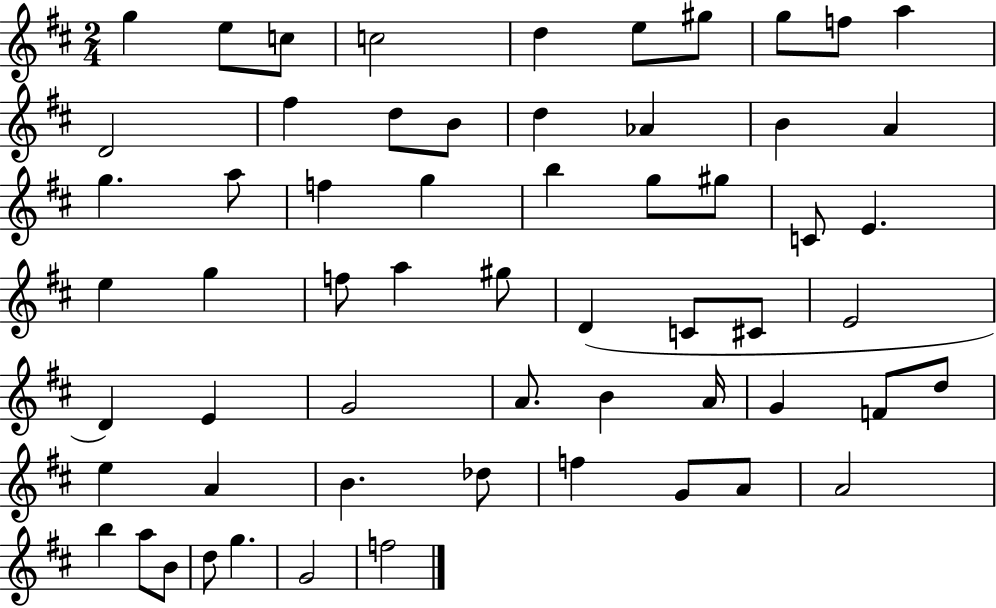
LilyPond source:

{
  \clef treble
  \numericTimeSignature
  \time 2/4
  \key d \major
  g''4 e''8 c''8 | c''2 | d''4 e''8 gis''8 | g''8 f''8 a''4 | \break d'2 | fis''4 d''8 b'8 | d''4 aes'4 | b'4 a'4 | \break g''4. a''8 | f''4 g''4 | b''4 g''8 gis''8 | c'8 e'4. | \break e''4 g''4 | f''8 a''4 gis''8 | d'4( c'8 cis'8 | e'2 | \break d'4) e'4 | g'2 | a'8. b'4 a'16 | g'4 f'8 d''8 | \break e''4 a'4 | b'4. des''8 | f''4 g'8 a'8 | a'2 | \break b''4 a''8 b'8 | d''8 g''4. | g'2 | f''2 | \break \bar "|."
}